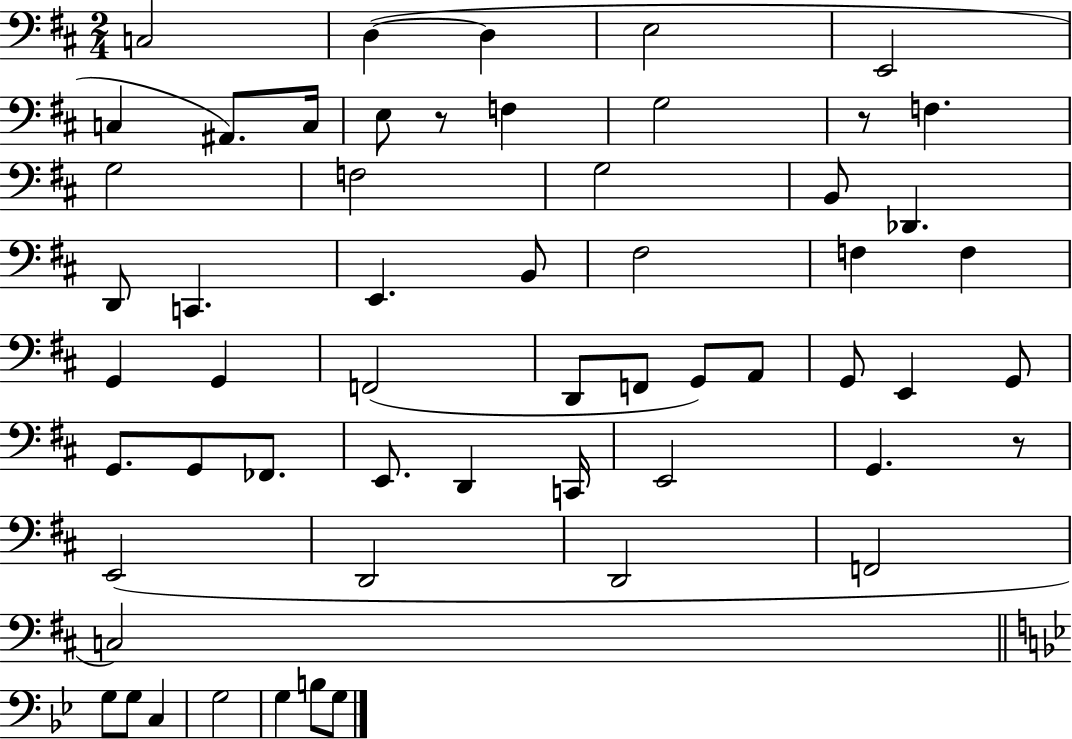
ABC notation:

X:1
T:
M:2/4
L:1/8
K:D clef=bass
=C,4 | (D,2- D,2 | E,4 | E,,4 |
=C,2 ^A,,3/2) =C,/2 | E, z =F,2 | G,4 | z =F,3 |
G,4 | =F,4 | G,4 | B,, _D,,3 |
D,, =C,,3 | E,,3 B,, | F,4 | =F,2 =F,2 |
G,,2 G,,2 | (=F,,4 | D,, =F,, G,,) A,, | G,, E,,2 G,, |
G,,3/2 G,, _F,,3/2 | E,,3/2 D,,2 =C,,/2 | E,,4 | G,,3 z |
(E,,4 | D,,4 | D,,4 | =F,,4 |
=C,4) ||
K:Bb clef=bass
G, G, C,2 | G,4 | G,2 =B, G, |]